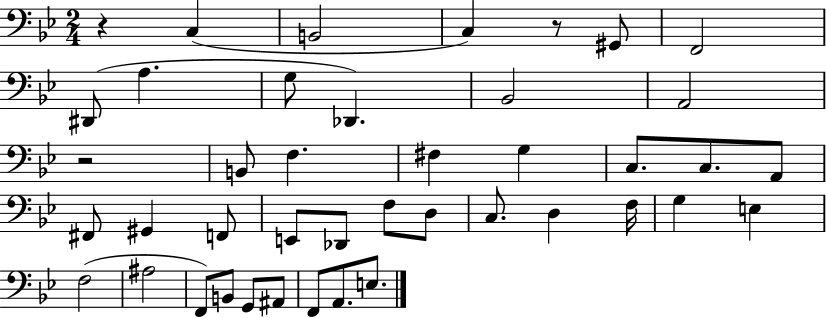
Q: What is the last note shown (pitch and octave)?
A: E3